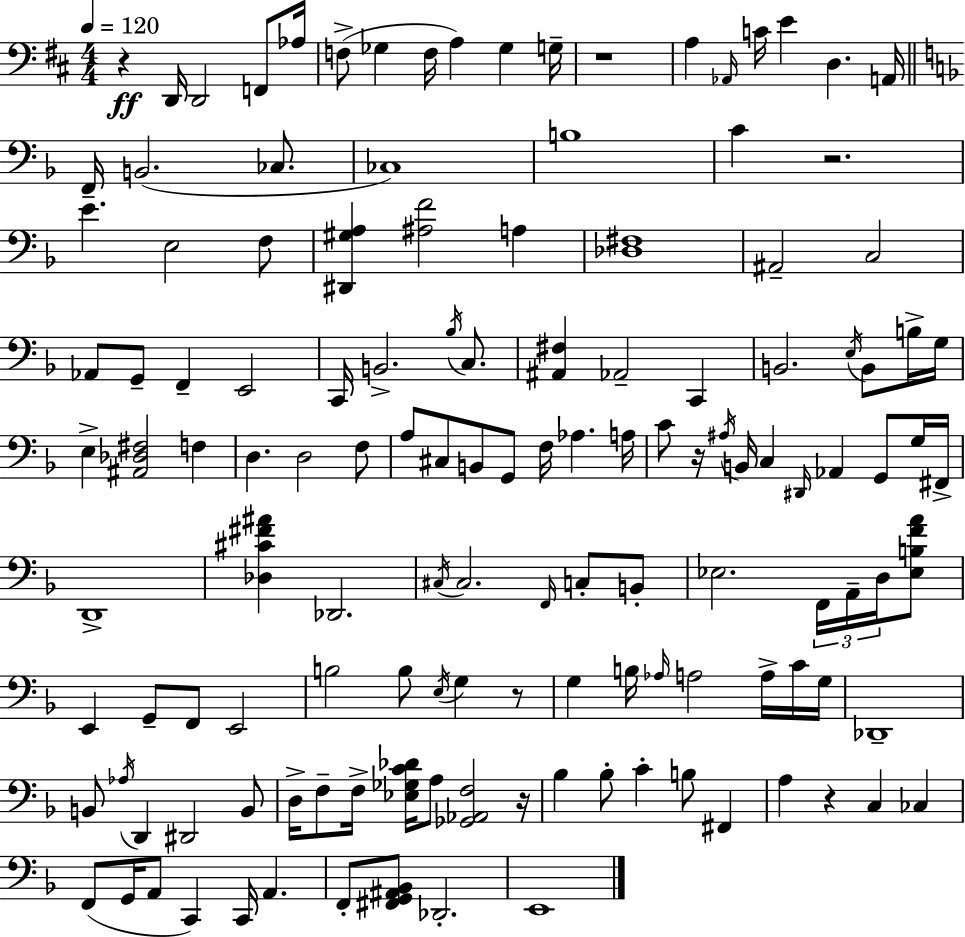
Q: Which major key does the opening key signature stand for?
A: D major